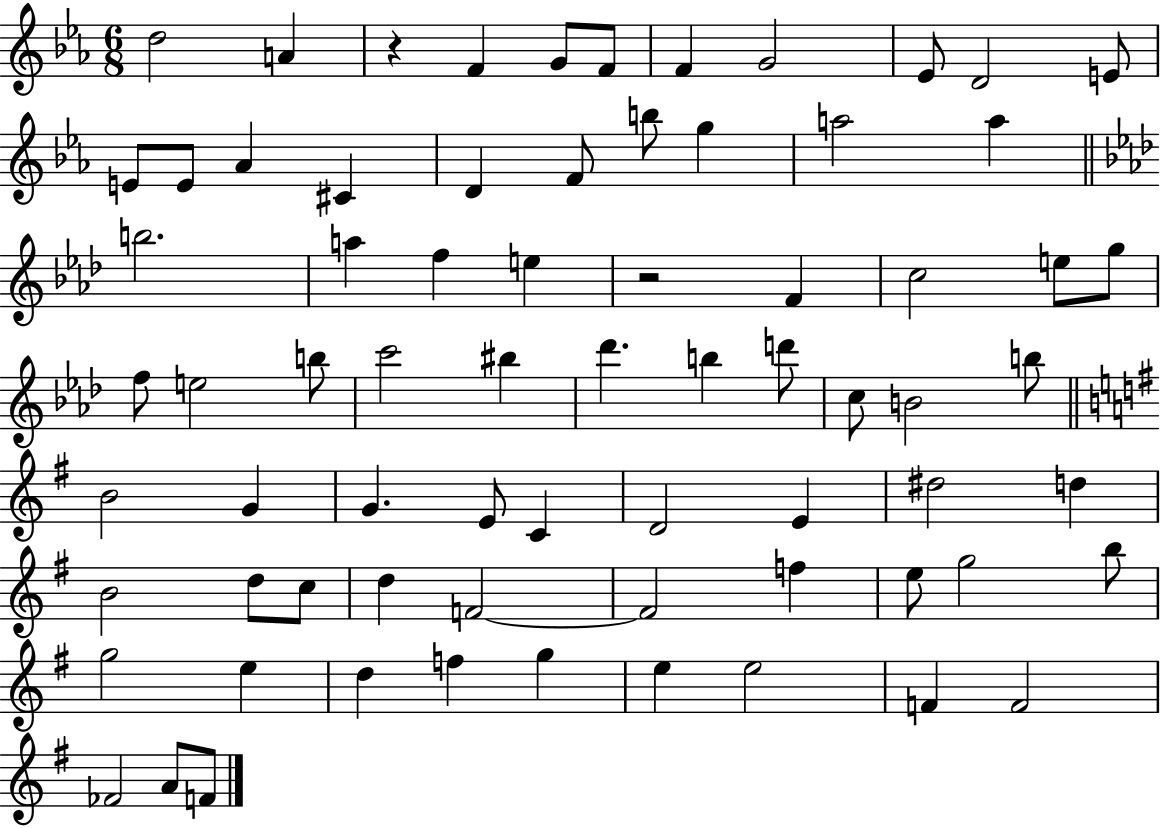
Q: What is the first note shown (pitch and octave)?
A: D5